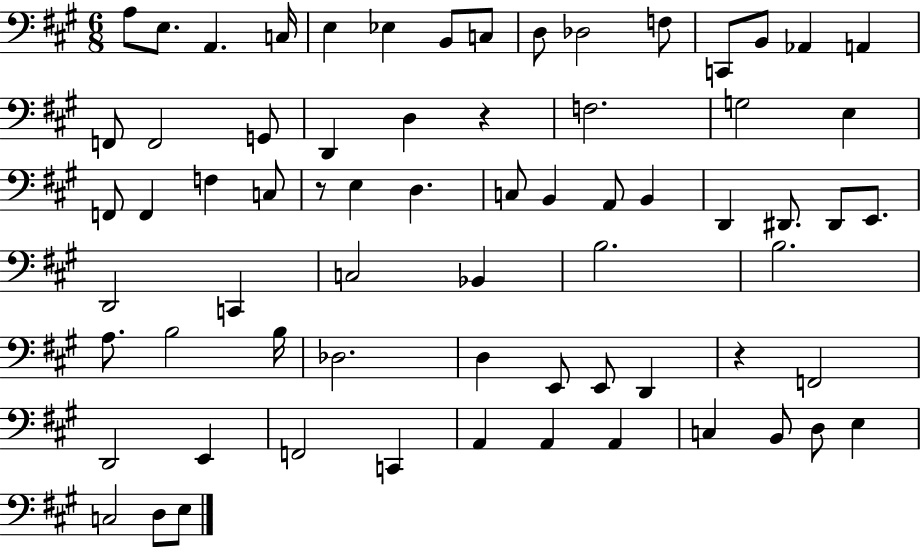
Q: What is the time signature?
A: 6/8